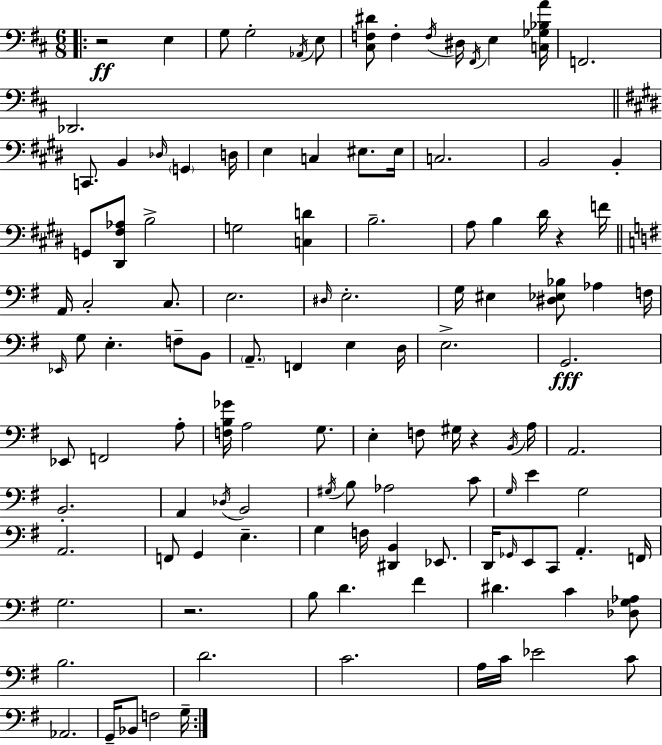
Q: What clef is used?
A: bass